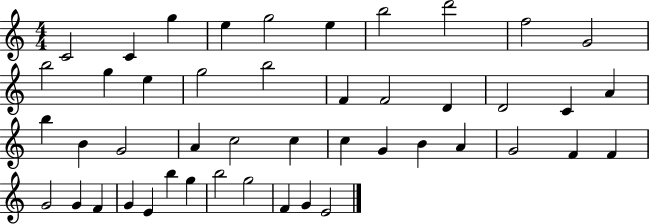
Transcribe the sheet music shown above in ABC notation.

X:1
T:
M:4/4
L:1/8
K:C
C4 C2 g2 | e2 g4 e2 | b4 d'4 | f4 G4 |
b4 g2 e2 | g4 b4 | F2 F4 D2 | D4 C2 A2 |
b2 B2 G4 | A2 c4 c2 | c2 G2 B2 A2 | G4 F2 F2 |
G4 G2 F2 | G2 E2 b2 g2 | b4 g4 | F2 G2 E4 |]